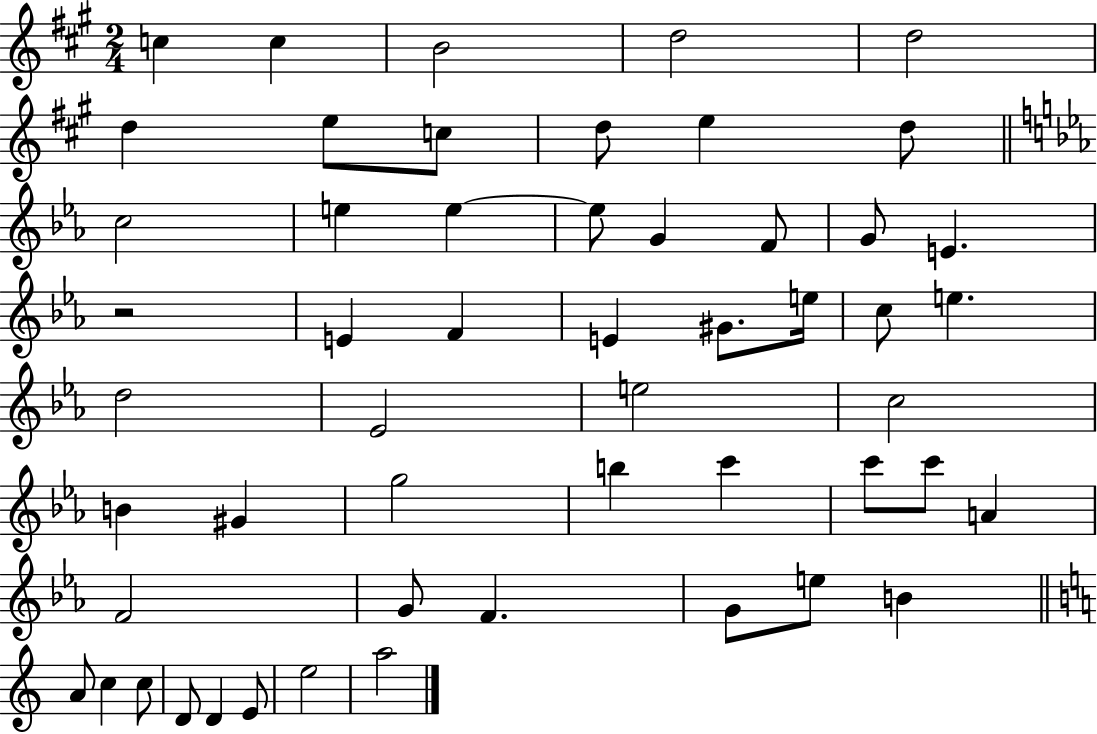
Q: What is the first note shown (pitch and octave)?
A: C5